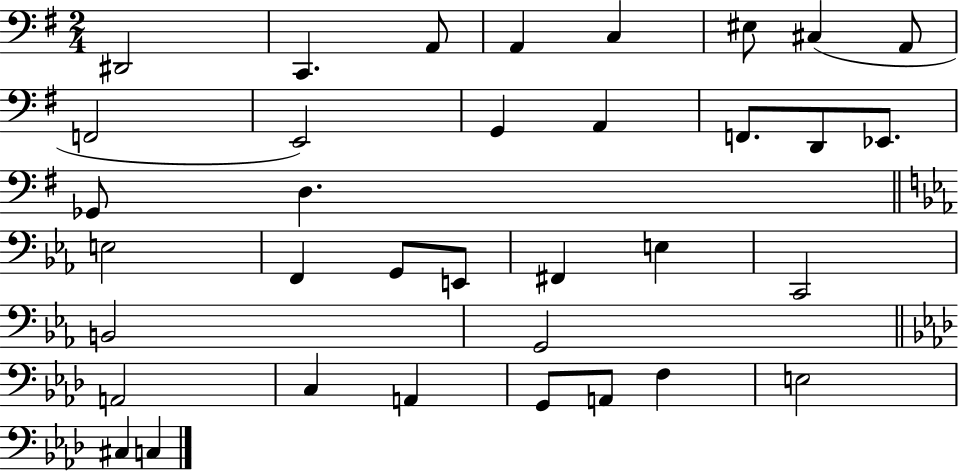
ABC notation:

X:1
T:
M:2/4
L:1/8
K:G clef=bass
^D,,4 | C,,3 A,, | A,,2 C,2 | ^E, (^C,2 A,, |
=F,,4 | E,,4) | G,,2 A,,2 | =F,,3/2 D,, _E,,3/2 |
_G,, D,3 ||
K:Cm clef=bass
=E,4 | F,,2 G,, =E,, | ^F,,2 =E,2 | C,,4 |
=B,,4 | G,,4 ||
K:Fm clef=bass
=A,,4 | C,2 =A,,2 | G,, =A,, F,2 | =E,4 |
^C,2 =C,2 |]